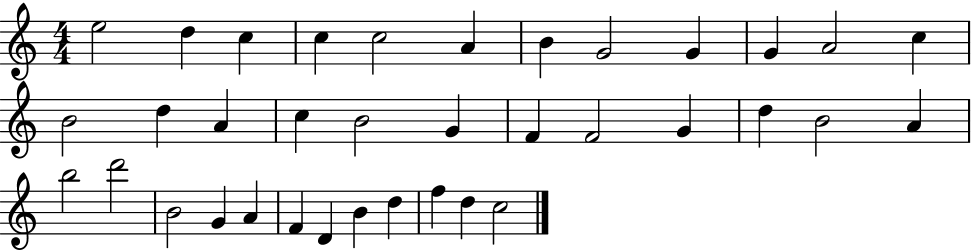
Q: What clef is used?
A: treble